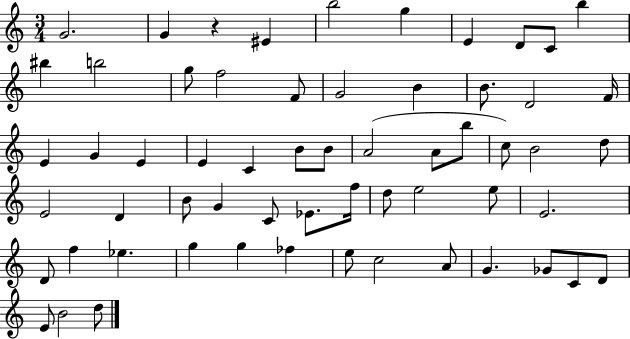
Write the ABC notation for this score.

X:1
T:
M:3/4
L:1/8
K:C
G6 | G2 z2 ^E2 | b4 g2 | E2 D C b2 |
^b2 =b4 | g f4 F | G4 B2 | B3/2 D4 F/2 |
E2 G2 E2 | E2 C2 B B | (A4 A b | c) B4 d |
E4 D2 | B G2 C _E3/2 f/2 | d e4 e | E6 |
D f2 _e3 | g2 g2 _f2 | e c4 A | G3 _G C D |
E B4 d |]